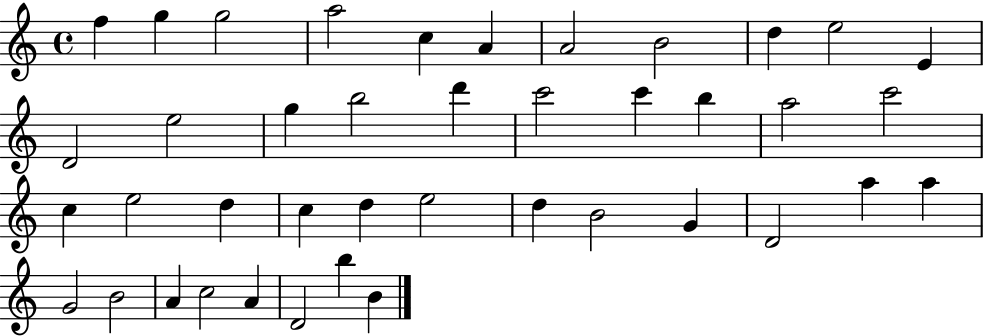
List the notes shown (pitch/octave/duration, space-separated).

F5/q G5/q G5/h A5/h C5/q A4/q A4/h B4/h D5/q E5/h E4/q D4/h E5/h G5/q B5/h D6/q C6/h C6/q B5/q A5/h C6/h C5/q E5/h D5/q C5/q D5/q E5/h D5/q B4/h G4/q D4/h A5/q A5/q G4/h B4/h A4/q C5/h A4/q D4/h B5/q B4/q